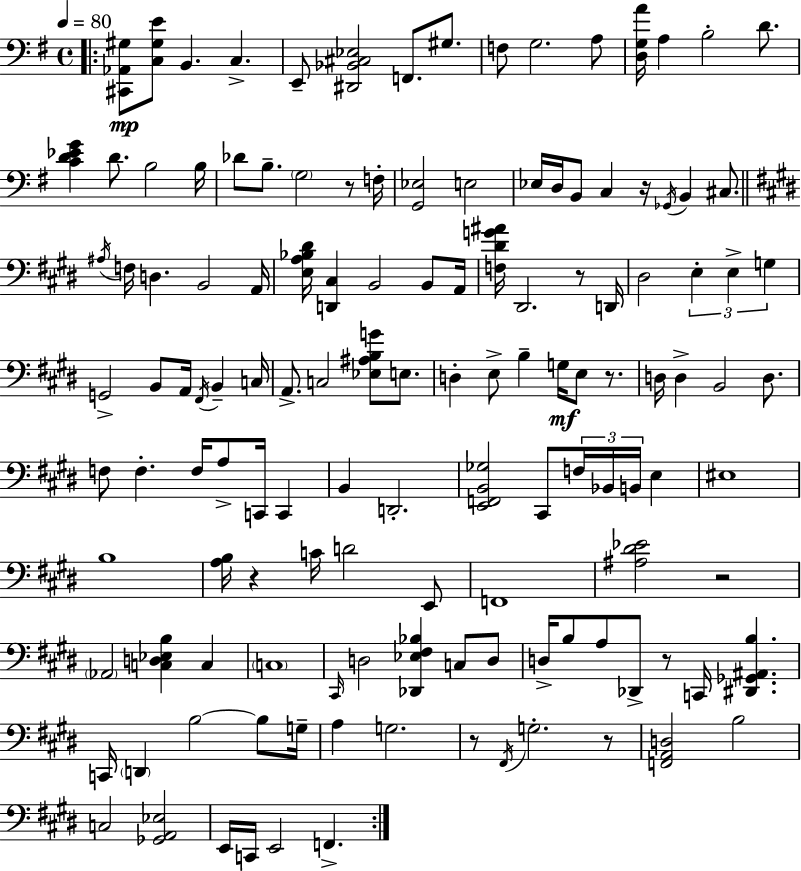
[C#2,Ab2,G#3]/e [C3,G#3,E4]/e B2/q. C3/q. E2/e [D#2,Bb2,C#3,Eb3]/h F2/e. G#3/e. F3/e G3/h. A3/e [D3,G3,A4]/s A3/q B3/h D4/e. [C4,D4,Eb4,G4]/q D4/e. B3/h B3/s Db4/e B3/e. G3/h R/e F3/s [G2,Eb3]/h E3/h Eb3/s D3/s B2/e C3/q R/s {Gb2/s} B2/q C#3/e. {A#3/s} F3/s D3/q. B2/h A2/s [E3,A3,Bb3,D#4]/s [D2,C#3]/q B2/h B2/e A2/s [F3,D#4,G4,A#4]/s D#2/h. R/e D2/s D#3/h 3(E3/q E3/q G3/q) G2/h B2/e A2/s {F#2/s} B2/q C3/s A2/e. C3/h [Eb3,A#3,B3,G4]/e E3/e. D3/q E3/e B3/q G3/s E3/e R/e. D3/s D3/q B2/h D3/e. F3/e F3/q. F3/s A3/e C2/s C2/q B2/q D2/h. [E2,F2,B2,Gb3]/h C#2/e 3(F3/s Bb2/s B2/s) E3/q E#3/w B3/w [A3,B3]/s R/q C4/s D4/h E2/e F2/w [A#3,D#4,Eb4]/h R/h Ab2/h [C3,D3,Eb3,B3]/q C3/q C3/w {C#2/s} D3/h [Db2,Eb3,F#3,Bb3]/q C3/e D3/e D3/s B3/e A3/e Db2/e R/e C2/s [D#2,Gb2,A#2,B3]/q. C2/s D2/q B3/h B3/e G3/s A3/q G3/h. R/e {F#2/s} G3/h. R/e [F2,A2,D3]/h B3/h C3/h [Gb2,A2,Eb3]/h E2/s C2/s E2/h F2/q.